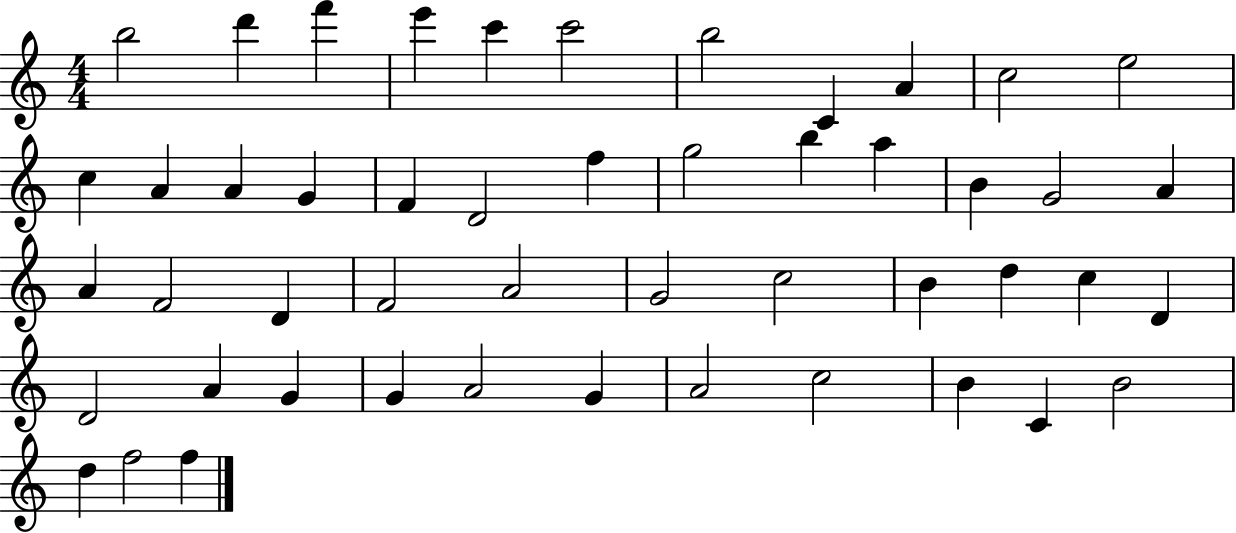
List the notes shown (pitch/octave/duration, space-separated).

B5/h D6/q F6/q E6/q C6/q C6/h B5/h C4/q A4/q C5/h E5/h C5/q A4/q A4/q G4/q F4/q D4/h F5/q G5/h B5/q A5/q B4/q G4/h A4/q A4/q F4/h D4/q F4/h A4/h G4/h C5/h B4/q D5/q C5/q D4/q D4/h A4/q G4/q G4/q A4/h G4/q A4/h C5/h B4/q C4/q B4/h D5/q F5/h F5/q